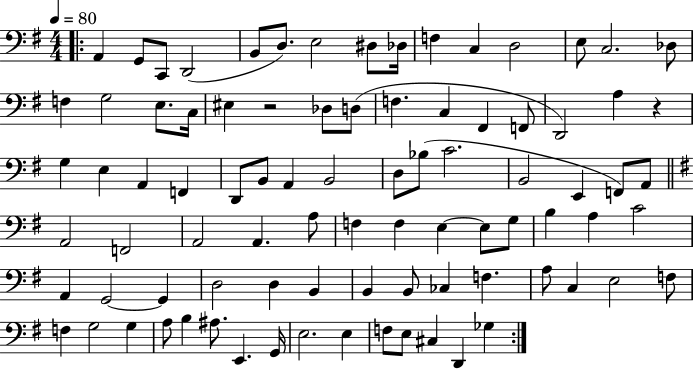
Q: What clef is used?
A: bass